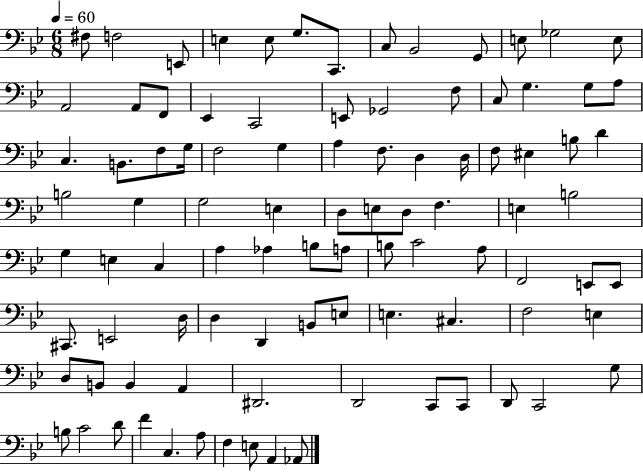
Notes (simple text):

F#3/e F3/h E2/e E3/q E3/e G3/e. C2/e. C3/e Bb2/h G2/e E3/e Gb3/h E3/e A2/h A2/e F2/e Eb2/q C2/h E2/e Gb2/h F3/e C3/e G3/q. G3/e A3/e C3/q. B2/e. F3/e G3/s F3/h G3/q A3/q F3/e. D3/q D3/s F3/e E#3/q B3/e D4/q B3/h G3/q G3/h E3/q D3/e E3/e D3/e F3/q. E3/q B3/h G3/q E3/q C3/q A3/q Ab3/q B3/e A3/e B3/e C4/h A3/e F2/h E2/e E2/e C#2/e. E2/h D3/s D3/q D2/q B2/e E3/e E3/q. C#3/q. F3/h E3/q D3/e B2/e B2/q A2/q D#2/h. D2/h C2/e C2/e D2/e C2/h G3/e B3/e C4/h D4/e F4/q C3/q. A3/e F3/q E3/e A2/q Ab2/e